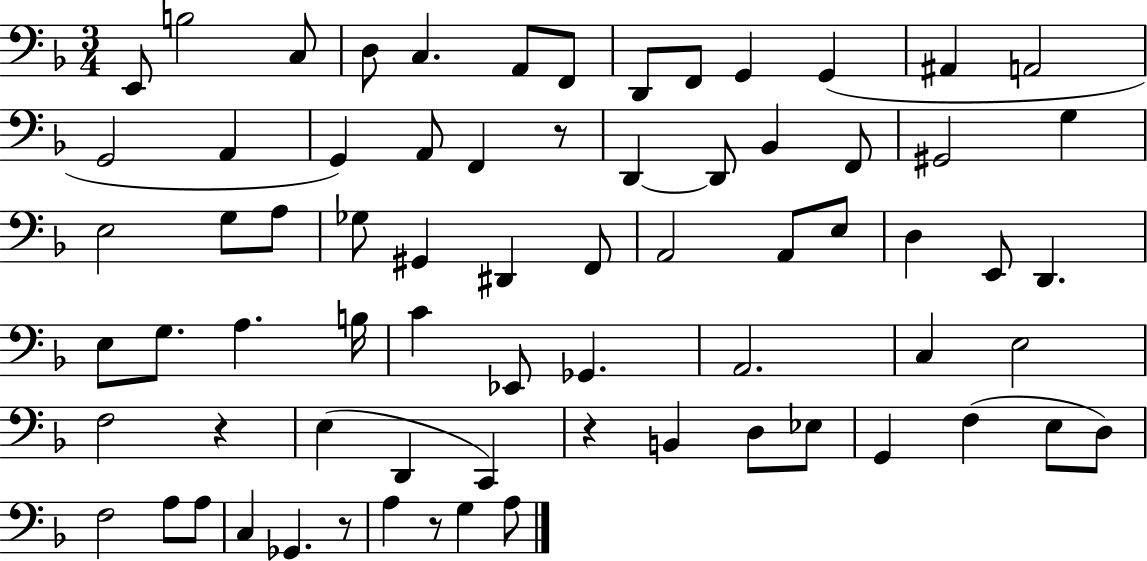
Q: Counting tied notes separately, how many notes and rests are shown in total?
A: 71